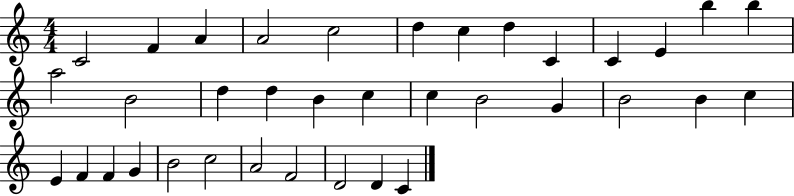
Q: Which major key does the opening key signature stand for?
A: C major